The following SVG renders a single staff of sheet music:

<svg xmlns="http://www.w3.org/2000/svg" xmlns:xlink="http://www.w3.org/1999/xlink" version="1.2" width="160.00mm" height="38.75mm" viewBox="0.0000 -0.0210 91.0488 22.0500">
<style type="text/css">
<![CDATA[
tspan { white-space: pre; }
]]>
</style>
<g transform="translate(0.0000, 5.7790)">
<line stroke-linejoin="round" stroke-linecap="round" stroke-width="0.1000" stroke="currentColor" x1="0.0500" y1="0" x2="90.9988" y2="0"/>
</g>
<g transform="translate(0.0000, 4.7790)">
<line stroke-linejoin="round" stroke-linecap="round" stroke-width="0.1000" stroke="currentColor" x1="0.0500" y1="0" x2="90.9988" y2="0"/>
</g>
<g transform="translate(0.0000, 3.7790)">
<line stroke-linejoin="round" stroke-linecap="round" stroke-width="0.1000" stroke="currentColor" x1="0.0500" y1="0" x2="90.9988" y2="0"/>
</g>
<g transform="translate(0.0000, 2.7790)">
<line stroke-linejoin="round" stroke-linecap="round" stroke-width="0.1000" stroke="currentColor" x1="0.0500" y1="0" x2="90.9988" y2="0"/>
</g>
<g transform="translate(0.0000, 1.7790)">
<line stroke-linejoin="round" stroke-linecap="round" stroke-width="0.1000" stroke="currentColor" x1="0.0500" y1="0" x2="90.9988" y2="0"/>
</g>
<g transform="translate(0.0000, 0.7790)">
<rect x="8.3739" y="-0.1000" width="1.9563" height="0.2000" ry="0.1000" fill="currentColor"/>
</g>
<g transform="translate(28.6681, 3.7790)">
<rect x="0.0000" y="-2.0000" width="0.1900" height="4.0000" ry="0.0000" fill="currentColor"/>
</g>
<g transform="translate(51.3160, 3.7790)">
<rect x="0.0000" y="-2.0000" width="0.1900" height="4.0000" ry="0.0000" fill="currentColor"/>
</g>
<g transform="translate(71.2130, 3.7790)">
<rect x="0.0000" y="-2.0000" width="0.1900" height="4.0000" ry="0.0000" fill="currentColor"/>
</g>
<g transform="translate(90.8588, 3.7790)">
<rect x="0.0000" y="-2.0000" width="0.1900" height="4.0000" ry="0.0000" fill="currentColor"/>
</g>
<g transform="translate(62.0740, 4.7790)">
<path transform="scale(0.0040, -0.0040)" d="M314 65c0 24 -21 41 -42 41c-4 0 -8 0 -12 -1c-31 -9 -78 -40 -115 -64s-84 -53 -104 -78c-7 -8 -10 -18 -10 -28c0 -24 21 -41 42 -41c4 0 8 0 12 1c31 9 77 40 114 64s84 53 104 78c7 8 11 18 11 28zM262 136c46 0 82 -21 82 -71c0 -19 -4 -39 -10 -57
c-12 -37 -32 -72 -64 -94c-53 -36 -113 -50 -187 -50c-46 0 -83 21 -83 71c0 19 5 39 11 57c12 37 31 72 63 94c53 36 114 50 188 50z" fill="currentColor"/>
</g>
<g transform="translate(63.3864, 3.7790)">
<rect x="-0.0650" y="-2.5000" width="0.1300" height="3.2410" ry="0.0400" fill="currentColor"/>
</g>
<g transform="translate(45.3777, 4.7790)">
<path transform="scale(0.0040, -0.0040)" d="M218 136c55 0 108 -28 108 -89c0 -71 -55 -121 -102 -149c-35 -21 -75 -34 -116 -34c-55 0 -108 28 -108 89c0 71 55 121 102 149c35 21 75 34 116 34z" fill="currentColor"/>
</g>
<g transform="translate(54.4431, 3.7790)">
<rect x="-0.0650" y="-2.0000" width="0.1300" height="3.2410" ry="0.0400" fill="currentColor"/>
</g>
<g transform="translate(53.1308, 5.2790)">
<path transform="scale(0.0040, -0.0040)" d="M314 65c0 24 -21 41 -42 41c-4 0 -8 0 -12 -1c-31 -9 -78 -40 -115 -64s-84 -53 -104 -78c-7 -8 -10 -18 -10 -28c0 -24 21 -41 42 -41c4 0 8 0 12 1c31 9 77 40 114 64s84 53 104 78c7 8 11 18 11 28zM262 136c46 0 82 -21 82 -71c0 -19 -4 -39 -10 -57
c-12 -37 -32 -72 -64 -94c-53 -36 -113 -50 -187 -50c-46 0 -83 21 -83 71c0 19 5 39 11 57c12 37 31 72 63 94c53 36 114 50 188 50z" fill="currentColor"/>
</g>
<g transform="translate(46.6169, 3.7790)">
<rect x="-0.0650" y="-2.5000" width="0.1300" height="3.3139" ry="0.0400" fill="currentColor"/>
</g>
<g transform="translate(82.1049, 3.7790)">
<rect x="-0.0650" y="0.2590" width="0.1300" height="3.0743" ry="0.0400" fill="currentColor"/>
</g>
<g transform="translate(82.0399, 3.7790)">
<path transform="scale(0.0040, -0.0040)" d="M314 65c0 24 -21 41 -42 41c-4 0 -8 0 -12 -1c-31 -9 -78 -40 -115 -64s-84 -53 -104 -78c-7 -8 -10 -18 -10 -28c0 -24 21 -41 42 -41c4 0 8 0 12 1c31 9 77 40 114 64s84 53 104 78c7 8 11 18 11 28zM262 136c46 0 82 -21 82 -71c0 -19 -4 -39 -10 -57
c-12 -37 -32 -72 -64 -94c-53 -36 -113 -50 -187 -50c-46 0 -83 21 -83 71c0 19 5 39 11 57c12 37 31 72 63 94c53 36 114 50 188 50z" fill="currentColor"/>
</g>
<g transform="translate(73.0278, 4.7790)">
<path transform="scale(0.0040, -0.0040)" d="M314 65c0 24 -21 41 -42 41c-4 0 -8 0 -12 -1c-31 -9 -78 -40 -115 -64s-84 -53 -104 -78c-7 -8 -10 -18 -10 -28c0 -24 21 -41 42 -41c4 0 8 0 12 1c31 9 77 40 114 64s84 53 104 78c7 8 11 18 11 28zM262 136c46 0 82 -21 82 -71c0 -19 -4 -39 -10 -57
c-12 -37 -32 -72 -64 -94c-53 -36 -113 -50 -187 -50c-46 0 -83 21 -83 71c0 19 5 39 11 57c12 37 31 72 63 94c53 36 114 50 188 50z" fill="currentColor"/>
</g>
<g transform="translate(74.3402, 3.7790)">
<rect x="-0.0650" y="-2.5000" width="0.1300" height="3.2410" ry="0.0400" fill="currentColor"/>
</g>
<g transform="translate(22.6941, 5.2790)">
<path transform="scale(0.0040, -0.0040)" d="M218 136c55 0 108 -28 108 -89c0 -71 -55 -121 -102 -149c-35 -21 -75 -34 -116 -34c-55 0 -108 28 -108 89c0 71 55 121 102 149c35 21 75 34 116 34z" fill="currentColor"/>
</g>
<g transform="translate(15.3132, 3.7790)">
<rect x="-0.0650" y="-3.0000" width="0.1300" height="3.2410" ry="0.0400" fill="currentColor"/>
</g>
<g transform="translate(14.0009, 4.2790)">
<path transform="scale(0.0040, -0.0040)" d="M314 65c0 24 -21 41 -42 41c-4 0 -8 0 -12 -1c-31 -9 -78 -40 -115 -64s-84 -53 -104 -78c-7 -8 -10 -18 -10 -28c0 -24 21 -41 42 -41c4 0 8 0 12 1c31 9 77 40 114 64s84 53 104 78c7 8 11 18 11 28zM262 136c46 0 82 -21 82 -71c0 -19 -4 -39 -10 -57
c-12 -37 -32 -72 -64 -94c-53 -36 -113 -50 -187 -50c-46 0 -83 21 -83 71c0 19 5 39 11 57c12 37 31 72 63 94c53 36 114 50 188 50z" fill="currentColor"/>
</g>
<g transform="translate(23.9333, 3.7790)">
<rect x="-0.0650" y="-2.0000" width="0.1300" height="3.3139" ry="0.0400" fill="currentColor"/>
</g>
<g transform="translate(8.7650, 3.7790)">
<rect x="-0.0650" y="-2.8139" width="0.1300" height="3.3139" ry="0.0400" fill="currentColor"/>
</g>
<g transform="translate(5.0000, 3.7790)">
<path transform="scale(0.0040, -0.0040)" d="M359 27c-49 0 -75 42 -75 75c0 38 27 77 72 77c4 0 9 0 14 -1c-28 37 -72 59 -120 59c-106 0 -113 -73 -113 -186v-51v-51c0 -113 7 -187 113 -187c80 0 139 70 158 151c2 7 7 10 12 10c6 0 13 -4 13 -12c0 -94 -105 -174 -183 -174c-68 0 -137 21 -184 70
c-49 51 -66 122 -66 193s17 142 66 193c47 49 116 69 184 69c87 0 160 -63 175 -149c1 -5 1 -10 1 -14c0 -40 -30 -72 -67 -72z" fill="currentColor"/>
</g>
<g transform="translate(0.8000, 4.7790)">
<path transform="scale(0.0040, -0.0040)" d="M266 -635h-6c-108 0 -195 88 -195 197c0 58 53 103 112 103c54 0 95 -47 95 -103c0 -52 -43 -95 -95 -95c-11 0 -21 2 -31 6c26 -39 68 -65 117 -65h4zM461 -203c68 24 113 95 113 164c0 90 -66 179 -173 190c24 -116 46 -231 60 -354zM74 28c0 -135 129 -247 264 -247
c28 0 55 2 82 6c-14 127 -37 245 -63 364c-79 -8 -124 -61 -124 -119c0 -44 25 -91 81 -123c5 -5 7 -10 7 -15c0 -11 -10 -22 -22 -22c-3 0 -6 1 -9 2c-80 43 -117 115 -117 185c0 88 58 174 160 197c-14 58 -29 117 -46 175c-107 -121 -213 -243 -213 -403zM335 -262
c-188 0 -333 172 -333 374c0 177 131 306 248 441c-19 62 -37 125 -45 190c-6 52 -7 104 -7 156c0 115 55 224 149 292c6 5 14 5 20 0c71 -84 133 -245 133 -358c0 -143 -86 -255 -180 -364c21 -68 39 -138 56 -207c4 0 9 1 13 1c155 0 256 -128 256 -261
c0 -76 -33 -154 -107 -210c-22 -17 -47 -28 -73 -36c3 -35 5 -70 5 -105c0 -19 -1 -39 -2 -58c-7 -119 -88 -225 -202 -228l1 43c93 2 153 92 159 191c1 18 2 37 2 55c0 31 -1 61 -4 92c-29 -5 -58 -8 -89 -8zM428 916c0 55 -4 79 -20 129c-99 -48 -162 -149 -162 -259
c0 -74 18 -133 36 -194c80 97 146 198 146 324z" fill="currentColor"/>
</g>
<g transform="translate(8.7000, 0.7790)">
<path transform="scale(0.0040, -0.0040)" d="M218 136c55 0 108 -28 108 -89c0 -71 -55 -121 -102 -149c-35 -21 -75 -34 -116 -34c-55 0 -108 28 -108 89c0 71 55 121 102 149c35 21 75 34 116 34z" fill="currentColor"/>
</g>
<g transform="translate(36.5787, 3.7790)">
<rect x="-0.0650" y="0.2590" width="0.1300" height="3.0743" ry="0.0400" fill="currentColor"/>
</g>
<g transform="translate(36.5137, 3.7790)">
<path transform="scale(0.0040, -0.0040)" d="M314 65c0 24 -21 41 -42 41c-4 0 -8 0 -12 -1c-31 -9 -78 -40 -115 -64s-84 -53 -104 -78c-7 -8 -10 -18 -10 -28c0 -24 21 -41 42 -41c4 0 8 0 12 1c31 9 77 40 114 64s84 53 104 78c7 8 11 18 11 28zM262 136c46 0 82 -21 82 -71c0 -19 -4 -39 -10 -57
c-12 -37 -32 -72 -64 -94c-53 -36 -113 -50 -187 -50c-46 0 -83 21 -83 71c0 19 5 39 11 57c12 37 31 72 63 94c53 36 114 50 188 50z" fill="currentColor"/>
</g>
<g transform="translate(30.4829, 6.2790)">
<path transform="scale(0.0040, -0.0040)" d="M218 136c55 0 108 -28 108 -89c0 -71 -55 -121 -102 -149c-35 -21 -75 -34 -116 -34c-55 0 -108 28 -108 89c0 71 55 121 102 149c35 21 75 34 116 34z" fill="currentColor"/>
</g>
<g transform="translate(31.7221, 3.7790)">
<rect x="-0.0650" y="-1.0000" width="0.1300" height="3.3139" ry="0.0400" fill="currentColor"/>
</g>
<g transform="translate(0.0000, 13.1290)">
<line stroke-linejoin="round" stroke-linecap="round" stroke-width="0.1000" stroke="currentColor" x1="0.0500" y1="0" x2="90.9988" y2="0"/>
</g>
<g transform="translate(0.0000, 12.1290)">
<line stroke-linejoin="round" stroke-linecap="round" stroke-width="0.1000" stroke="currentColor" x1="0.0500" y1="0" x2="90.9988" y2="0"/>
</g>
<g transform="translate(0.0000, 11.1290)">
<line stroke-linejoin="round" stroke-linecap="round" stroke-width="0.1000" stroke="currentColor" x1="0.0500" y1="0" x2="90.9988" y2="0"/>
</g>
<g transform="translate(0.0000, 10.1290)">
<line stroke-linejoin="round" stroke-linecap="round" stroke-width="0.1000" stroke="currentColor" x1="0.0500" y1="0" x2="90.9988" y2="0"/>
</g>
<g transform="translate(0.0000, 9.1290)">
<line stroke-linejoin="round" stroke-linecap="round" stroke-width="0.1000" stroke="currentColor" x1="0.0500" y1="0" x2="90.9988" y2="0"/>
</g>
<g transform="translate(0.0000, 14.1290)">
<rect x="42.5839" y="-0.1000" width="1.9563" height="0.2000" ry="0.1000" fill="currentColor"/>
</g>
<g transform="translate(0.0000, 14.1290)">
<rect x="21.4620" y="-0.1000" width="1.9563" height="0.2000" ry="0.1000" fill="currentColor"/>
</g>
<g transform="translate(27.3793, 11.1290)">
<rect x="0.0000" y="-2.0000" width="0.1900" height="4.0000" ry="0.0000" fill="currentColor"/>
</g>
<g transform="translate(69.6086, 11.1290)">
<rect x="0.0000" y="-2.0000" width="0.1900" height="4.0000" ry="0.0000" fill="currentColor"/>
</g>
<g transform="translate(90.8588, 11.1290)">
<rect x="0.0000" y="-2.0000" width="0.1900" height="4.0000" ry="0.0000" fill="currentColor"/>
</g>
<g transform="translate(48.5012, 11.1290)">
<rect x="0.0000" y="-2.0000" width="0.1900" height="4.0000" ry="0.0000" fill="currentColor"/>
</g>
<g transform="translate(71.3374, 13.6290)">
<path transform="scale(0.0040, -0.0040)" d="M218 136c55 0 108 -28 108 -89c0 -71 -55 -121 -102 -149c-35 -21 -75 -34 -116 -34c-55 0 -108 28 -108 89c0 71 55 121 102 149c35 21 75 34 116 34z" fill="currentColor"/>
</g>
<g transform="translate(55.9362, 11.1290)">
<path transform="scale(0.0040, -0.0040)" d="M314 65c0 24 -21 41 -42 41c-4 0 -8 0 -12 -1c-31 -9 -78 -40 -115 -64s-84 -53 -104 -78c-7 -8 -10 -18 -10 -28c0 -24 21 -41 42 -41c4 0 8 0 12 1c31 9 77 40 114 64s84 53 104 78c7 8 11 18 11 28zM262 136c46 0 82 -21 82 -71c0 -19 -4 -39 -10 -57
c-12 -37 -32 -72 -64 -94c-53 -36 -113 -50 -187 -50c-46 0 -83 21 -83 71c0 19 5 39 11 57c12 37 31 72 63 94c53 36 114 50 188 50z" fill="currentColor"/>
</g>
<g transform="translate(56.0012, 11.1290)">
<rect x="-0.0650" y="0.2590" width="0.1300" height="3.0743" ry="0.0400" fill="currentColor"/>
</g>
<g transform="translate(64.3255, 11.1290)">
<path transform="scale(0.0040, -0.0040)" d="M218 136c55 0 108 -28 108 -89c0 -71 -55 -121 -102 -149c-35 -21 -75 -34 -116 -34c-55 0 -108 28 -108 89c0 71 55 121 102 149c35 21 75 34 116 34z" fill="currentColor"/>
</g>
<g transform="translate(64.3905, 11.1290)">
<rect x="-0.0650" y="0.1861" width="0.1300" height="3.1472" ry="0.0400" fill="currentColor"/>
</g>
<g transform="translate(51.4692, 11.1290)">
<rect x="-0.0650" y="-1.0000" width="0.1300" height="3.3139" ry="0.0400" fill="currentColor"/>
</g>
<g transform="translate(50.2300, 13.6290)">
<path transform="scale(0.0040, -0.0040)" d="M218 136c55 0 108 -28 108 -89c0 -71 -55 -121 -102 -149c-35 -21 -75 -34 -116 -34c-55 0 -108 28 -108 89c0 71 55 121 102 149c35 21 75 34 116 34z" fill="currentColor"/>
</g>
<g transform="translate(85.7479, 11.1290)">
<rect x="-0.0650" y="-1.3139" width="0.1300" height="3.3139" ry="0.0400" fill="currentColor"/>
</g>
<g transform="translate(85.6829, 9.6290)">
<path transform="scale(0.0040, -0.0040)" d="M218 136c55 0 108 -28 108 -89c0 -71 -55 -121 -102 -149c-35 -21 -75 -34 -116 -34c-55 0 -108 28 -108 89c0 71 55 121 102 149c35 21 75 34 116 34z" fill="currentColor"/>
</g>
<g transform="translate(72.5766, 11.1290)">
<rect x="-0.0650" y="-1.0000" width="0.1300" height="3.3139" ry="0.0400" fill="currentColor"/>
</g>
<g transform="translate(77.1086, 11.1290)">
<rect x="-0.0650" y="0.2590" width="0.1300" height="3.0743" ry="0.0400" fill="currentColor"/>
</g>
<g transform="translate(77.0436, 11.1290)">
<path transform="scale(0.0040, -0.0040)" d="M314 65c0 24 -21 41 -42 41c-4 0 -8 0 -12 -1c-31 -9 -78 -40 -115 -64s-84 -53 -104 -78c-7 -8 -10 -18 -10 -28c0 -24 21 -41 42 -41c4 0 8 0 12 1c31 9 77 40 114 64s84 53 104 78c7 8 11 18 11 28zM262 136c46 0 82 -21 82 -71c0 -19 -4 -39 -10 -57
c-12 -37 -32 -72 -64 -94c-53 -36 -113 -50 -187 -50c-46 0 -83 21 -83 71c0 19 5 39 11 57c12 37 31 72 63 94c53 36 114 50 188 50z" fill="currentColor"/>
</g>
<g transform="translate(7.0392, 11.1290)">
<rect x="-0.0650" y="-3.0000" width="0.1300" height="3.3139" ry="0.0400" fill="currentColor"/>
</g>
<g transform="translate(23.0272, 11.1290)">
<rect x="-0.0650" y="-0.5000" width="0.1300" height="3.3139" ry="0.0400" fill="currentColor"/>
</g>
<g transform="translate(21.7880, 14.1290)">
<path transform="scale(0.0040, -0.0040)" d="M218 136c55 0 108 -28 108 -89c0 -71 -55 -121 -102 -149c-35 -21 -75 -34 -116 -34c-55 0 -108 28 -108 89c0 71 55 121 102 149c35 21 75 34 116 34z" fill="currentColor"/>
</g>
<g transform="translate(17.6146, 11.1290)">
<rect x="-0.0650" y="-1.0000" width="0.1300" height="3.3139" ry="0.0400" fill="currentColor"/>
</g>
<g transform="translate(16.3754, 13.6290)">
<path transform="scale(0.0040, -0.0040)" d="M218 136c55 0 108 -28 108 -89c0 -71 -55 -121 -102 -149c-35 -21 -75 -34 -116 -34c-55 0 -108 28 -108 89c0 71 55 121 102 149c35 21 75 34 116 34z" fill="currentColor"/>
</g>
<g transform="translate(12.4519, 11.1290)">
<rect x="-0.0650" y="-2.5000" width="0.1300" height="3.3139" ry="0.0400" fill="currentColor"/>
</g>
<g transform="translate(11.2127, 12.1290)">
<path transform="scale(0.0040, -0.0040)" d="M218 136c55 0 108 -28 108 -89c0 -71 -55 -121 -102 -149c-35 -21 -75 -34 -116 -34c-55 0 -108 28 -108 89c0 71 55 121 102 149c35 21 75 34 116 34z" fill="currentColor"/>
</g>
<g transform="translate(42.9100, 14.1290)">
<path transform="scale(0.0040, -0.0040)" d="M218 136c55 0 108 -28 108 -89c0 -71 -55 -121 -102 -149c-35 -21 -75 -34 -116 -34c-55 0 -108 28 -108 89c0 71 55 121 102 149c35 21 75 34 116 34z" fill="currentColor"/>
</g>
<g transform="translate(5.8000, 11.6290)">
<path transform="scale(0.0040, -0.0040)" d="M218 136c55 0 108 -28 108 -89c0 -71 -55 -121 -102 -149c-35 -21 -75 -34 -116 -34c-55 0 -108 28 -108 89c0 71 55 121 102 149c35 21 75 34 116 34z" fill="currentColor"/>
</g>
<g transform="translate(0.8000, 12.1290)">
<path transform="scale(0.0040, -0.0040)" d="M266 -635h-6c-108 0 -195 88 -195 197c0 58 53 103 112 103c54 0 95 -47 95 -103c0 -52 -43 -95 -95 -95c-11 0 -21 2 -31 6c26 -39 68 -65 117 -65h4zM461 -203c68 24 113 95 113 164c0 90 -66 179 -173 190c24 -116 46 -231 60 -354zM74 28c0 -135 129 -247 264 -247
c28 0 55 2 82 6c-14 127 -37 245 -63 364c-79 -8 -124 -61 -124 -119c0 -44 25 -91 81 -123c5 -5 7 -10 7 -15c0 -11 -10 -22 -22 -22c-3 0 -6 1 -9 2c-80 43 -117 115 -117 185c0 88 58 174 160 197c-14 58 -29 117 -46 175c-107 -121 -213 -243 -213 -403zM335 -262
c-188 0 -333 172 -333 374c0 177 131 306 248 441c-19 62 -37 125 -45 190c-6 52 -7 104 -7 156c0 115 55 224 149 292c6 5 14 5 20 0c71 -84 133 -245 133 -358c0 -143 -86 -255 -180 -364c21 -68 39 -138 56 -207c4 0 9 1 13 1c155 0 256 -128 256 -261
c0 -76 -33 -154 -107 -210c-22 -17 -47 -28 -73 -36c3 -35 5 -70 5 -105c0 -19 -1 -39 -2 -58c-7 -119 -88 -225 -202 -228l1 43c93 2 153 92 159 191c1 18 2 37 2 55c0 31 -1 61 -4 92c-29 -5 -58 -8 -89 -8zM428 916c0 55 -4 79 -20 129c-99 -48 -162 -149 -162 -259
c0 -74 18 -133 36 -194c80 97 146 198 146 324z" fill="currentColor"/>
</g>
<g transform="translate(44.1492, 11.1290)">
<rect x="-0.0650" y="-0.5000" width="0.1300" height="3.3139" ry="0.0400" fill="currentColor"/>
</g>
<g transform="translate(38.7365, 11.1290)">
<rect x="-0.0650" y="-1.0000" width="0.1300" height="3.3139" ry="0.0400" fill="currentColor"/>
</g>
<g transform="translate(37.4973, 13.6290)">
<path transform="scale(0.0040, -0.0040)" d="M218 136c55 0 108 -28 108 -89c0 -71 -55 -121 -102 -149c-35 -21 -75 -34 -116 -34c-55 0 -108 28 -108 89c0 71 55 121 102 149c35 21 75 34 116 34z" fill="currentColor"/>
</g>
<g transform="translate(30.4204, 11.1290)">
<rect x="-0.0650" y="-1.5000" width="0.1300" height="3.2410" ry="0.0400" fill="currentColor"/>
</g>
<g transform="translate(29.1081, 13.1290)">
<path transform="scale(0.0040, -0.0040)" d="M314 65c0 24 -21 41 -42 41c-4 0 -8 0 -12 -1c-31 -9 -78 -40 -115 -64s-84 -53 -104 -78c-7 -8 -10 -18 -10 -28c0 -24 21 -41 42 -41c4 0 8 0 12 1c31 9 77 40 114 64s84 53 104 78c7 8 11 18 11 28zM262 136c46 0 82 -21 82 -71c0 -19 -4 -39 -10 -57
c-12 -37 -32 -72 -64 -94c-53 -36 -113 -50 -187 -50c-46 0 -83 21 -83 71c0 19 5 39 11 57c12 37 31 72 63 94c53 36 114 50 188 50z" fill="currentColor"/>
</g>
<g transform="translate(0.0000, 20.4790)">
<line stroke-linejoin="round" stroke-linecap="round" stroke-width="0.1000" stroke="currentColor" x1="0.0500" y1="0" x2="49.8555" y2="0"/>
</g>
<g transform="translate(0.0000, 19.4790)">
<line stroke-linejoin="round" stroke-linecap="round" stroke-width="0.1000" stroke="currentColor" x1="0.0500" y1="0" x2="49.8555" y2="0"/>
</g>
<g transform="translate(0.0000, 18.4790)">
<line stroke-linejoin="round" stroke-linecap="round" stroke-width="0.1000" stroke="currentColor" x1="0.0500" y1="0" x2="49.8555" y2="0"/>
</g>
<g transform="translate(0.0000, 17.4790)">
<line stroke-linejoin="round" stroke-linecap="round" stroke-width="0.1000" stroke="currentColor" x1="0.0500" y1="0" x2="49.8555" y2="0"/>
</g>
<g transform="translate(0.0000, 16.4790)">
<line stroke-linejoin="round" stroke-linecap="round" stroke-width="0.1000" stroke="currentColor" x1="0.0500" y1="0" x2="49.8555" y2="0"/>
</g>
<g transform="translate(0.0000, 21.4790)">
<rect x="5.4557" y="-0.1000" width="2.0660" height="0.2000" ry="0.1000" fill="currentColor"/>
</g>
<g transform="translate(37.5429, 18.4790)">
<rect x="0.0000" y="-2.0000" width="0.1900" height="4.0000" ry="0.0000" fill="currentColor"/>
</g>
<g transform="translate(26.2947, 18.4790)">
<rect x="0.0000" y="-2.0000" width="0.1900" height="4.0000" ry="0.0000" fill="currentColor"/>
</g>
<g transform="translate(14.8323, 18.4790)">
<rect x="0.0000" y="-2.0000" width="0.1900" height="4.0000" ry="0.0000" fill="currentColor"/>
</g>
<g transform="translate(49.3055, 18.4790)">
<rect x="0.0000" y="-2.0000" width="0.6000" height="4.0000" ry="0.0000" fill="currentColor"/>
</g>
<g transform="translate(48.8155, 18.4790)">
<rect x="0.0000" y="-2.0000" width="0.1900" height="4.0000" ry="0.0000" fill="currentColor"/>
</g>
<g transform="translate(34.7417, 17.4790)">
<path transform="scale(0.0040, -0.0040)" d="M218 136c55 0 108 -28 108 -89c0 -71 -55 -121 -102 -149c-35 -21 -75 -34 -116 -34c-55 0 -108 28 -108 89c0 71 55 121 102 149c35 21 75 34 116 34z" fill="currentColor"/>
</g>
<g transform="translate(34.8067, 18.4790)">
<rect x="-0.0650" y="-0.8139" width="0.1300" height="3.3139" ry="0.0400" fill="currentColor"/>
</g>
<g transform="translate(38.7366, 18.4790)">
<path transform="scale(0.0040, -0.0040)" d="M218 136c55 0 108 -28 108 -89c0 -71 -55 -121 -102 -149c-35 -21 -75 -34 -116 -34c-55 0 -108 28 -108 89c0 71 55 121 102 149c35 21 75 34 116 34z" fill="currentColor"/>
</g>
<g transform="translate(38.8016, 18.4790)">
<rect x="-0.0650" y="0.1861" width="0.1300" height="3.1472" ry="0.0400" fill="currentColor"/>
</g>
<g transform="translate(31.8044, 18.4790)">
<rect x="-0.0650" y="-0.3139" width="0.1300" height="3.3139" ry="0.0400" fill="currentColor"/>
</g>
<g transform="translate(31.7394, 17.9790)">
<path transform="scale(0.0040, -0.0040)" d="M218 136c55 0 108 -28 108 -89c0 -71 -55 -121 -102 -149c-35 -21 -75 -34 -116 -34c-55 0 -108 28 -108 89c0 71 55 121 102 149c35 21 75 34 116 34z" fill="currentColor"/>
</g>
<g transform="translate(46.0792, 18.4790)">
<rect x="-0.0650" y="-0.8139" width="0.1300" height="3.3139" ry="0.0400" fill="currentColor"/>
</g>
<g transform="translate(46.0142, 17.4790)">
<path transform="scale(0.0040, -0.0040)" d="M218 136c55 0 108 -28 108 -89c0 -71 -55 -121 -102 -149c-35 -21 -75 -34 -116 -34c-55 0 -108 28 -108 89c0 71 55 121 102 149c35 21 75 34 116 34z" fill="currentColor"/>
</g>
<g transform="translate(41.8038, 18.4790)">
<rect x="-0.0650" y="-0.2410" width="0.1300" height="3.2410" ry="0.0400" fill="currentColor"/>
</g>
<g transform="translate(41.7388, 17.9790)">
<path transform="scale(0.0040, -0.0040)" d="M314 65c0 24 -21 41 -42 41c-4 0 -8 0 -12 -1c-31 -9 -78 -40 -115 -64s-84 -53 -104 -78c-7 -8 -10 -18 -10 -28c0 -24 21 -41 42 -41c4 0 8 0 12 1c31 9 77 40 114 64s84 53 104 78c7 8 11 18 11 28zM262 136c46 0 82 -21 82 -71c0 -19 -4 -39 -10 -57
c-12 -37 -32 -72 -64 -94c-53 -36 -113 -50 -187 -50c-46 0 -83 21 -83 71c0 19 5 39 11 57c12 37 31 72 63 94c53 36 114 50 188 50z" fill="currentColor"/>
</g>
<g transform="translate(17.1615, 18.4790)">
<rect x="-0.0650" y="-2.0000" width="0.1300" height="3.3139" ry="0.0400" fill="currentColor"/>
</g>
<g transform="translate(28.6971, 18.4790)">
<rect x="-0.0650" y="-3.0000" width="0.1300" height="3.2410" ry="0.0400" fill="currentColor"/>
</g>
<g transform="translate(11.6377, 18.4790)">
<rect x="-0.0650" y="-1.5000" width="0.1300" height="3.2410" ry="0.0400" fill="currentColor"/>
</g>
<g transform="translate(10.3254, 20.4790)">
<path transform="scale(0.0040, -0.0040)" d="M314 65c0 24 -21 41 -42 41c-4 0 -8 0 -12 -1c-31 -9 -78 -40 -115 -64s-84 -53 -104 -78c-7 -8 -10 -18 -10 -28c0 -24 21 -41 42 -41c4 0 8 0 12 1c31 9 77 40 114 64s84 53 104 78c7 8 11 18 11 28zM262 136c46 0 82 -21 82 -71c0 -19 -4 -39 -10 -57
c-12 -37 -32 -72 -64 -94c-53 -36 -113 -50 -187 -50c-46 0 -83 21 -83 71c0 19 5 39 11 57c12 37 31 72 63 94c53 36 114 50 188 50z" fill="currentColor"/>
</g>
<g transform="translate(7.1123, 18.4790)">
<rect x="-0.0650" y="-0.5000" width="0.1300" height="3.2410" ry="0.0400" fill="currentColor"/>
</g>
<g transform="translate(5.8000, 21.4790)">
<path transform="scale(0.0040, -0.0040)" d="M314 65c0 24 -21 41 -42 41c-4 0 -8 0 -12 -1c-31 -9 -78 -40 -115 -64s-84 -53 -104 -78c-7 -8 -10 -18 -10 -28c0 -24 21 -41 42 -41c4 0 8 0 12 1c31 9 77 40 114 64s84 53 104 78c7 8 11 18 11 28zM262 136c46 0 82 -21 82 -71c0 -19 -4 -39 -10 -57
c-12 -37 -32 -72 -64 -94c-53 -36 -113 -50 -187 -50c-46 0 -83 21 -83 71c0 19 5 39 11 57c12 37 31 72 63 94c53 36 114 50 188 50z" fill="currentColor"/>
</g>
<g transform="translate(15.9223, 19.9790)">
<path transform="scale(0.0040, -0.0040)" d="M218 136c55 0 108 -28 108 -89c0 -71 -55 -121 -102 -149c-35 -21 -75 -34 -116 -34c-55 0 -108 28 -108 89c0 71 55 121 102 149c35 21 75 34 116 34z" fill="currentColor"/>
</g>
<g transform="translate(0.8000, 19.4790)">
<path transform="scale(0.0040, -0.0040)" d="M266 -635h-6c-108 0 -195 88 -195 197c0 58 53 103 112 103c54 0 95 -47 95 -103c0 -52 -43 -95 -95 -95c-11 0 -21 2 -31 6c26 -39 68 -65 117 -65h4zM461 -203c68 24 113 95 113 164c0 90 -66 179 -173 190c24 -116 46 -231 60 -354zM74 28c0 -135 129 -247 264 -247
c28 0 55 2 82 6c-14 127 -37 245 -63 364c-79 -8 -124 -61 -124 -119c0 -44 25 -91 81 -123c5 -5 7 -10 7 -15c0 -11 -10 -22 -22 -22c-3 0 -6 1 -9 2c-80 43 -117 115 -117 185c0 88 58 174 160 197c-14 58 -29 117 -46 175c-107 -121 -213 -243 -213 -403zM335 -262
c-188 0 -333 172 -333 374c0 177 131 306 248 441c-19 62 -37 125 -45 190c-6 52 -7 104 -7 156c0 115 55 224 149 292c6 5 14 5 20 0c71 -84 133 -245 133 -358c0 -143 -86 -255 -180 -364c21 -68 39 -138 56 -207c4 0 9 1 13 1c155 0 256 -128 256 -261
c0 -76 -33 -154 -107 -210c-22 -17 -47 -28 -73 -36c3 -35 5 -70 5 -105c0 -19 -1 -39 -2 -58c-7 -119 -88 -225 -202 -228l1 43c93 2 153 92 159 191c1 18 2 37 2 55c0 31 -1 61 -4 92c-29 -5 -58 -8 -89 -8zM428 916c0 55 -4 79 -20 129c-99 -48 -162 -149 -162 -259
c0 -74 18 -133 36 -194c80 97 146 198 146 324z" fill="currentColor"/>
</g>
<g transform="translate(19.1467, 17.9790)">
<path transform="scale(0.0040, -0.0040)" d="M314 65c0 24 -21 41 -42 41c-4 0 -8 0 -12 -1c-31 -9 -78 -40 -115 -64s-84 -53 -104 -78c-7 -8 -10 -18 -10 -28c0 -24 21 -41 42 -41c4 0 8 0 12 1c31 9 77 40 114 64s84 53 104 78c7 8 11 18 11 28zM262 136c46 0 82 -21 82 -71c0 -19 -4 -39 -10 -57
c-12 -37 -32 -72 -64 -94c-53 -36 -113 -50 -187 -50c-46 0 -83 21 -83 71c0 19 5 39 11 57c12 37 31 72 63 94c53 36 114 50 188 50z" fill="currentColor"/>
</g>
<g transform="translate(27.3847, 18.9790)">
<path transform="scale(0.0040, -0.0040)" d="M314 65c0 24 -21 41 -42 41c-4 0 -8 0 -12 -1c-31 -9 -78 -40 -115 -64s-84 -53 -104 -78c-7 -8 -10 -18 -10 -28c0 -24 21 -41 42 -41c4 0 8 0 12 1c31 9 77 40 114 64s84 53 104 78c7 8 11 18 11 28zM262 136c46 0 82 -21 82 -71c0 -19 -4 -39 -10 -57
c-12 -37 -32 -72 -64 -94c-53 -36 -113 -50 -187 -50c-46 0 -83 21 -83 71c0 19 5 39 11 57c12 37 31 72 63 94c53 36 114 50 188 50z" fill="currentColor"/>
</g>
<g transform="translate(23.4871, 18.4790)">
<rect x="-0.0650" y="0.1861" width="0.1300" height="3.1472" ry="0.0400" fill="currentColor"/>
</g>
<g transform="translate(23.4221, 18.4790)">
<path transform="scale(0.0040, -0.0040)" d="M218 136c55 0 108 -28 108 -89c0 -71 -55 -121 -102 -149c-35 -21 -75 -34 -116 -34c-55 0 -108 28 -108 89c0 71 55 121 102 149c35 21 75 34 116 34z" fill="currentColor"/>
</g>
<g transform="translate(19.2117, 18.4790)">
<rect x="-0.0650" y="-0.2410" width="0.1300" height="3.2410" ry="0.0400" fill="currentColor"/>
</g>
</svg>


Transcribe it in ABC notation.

X:1
T:
M:C
L:1/8
K:C
a2 A4 F2 | D2 B4 G2 | F4 G4 | G4 B4 |
A2 G2 D2 C2 | E4 D2 C2 | D2 B4 B2 | D2 B4 e2 |
C4 E4 | F2 c4 B2 | A4 c2 d2 | B2 c4 d2 |]